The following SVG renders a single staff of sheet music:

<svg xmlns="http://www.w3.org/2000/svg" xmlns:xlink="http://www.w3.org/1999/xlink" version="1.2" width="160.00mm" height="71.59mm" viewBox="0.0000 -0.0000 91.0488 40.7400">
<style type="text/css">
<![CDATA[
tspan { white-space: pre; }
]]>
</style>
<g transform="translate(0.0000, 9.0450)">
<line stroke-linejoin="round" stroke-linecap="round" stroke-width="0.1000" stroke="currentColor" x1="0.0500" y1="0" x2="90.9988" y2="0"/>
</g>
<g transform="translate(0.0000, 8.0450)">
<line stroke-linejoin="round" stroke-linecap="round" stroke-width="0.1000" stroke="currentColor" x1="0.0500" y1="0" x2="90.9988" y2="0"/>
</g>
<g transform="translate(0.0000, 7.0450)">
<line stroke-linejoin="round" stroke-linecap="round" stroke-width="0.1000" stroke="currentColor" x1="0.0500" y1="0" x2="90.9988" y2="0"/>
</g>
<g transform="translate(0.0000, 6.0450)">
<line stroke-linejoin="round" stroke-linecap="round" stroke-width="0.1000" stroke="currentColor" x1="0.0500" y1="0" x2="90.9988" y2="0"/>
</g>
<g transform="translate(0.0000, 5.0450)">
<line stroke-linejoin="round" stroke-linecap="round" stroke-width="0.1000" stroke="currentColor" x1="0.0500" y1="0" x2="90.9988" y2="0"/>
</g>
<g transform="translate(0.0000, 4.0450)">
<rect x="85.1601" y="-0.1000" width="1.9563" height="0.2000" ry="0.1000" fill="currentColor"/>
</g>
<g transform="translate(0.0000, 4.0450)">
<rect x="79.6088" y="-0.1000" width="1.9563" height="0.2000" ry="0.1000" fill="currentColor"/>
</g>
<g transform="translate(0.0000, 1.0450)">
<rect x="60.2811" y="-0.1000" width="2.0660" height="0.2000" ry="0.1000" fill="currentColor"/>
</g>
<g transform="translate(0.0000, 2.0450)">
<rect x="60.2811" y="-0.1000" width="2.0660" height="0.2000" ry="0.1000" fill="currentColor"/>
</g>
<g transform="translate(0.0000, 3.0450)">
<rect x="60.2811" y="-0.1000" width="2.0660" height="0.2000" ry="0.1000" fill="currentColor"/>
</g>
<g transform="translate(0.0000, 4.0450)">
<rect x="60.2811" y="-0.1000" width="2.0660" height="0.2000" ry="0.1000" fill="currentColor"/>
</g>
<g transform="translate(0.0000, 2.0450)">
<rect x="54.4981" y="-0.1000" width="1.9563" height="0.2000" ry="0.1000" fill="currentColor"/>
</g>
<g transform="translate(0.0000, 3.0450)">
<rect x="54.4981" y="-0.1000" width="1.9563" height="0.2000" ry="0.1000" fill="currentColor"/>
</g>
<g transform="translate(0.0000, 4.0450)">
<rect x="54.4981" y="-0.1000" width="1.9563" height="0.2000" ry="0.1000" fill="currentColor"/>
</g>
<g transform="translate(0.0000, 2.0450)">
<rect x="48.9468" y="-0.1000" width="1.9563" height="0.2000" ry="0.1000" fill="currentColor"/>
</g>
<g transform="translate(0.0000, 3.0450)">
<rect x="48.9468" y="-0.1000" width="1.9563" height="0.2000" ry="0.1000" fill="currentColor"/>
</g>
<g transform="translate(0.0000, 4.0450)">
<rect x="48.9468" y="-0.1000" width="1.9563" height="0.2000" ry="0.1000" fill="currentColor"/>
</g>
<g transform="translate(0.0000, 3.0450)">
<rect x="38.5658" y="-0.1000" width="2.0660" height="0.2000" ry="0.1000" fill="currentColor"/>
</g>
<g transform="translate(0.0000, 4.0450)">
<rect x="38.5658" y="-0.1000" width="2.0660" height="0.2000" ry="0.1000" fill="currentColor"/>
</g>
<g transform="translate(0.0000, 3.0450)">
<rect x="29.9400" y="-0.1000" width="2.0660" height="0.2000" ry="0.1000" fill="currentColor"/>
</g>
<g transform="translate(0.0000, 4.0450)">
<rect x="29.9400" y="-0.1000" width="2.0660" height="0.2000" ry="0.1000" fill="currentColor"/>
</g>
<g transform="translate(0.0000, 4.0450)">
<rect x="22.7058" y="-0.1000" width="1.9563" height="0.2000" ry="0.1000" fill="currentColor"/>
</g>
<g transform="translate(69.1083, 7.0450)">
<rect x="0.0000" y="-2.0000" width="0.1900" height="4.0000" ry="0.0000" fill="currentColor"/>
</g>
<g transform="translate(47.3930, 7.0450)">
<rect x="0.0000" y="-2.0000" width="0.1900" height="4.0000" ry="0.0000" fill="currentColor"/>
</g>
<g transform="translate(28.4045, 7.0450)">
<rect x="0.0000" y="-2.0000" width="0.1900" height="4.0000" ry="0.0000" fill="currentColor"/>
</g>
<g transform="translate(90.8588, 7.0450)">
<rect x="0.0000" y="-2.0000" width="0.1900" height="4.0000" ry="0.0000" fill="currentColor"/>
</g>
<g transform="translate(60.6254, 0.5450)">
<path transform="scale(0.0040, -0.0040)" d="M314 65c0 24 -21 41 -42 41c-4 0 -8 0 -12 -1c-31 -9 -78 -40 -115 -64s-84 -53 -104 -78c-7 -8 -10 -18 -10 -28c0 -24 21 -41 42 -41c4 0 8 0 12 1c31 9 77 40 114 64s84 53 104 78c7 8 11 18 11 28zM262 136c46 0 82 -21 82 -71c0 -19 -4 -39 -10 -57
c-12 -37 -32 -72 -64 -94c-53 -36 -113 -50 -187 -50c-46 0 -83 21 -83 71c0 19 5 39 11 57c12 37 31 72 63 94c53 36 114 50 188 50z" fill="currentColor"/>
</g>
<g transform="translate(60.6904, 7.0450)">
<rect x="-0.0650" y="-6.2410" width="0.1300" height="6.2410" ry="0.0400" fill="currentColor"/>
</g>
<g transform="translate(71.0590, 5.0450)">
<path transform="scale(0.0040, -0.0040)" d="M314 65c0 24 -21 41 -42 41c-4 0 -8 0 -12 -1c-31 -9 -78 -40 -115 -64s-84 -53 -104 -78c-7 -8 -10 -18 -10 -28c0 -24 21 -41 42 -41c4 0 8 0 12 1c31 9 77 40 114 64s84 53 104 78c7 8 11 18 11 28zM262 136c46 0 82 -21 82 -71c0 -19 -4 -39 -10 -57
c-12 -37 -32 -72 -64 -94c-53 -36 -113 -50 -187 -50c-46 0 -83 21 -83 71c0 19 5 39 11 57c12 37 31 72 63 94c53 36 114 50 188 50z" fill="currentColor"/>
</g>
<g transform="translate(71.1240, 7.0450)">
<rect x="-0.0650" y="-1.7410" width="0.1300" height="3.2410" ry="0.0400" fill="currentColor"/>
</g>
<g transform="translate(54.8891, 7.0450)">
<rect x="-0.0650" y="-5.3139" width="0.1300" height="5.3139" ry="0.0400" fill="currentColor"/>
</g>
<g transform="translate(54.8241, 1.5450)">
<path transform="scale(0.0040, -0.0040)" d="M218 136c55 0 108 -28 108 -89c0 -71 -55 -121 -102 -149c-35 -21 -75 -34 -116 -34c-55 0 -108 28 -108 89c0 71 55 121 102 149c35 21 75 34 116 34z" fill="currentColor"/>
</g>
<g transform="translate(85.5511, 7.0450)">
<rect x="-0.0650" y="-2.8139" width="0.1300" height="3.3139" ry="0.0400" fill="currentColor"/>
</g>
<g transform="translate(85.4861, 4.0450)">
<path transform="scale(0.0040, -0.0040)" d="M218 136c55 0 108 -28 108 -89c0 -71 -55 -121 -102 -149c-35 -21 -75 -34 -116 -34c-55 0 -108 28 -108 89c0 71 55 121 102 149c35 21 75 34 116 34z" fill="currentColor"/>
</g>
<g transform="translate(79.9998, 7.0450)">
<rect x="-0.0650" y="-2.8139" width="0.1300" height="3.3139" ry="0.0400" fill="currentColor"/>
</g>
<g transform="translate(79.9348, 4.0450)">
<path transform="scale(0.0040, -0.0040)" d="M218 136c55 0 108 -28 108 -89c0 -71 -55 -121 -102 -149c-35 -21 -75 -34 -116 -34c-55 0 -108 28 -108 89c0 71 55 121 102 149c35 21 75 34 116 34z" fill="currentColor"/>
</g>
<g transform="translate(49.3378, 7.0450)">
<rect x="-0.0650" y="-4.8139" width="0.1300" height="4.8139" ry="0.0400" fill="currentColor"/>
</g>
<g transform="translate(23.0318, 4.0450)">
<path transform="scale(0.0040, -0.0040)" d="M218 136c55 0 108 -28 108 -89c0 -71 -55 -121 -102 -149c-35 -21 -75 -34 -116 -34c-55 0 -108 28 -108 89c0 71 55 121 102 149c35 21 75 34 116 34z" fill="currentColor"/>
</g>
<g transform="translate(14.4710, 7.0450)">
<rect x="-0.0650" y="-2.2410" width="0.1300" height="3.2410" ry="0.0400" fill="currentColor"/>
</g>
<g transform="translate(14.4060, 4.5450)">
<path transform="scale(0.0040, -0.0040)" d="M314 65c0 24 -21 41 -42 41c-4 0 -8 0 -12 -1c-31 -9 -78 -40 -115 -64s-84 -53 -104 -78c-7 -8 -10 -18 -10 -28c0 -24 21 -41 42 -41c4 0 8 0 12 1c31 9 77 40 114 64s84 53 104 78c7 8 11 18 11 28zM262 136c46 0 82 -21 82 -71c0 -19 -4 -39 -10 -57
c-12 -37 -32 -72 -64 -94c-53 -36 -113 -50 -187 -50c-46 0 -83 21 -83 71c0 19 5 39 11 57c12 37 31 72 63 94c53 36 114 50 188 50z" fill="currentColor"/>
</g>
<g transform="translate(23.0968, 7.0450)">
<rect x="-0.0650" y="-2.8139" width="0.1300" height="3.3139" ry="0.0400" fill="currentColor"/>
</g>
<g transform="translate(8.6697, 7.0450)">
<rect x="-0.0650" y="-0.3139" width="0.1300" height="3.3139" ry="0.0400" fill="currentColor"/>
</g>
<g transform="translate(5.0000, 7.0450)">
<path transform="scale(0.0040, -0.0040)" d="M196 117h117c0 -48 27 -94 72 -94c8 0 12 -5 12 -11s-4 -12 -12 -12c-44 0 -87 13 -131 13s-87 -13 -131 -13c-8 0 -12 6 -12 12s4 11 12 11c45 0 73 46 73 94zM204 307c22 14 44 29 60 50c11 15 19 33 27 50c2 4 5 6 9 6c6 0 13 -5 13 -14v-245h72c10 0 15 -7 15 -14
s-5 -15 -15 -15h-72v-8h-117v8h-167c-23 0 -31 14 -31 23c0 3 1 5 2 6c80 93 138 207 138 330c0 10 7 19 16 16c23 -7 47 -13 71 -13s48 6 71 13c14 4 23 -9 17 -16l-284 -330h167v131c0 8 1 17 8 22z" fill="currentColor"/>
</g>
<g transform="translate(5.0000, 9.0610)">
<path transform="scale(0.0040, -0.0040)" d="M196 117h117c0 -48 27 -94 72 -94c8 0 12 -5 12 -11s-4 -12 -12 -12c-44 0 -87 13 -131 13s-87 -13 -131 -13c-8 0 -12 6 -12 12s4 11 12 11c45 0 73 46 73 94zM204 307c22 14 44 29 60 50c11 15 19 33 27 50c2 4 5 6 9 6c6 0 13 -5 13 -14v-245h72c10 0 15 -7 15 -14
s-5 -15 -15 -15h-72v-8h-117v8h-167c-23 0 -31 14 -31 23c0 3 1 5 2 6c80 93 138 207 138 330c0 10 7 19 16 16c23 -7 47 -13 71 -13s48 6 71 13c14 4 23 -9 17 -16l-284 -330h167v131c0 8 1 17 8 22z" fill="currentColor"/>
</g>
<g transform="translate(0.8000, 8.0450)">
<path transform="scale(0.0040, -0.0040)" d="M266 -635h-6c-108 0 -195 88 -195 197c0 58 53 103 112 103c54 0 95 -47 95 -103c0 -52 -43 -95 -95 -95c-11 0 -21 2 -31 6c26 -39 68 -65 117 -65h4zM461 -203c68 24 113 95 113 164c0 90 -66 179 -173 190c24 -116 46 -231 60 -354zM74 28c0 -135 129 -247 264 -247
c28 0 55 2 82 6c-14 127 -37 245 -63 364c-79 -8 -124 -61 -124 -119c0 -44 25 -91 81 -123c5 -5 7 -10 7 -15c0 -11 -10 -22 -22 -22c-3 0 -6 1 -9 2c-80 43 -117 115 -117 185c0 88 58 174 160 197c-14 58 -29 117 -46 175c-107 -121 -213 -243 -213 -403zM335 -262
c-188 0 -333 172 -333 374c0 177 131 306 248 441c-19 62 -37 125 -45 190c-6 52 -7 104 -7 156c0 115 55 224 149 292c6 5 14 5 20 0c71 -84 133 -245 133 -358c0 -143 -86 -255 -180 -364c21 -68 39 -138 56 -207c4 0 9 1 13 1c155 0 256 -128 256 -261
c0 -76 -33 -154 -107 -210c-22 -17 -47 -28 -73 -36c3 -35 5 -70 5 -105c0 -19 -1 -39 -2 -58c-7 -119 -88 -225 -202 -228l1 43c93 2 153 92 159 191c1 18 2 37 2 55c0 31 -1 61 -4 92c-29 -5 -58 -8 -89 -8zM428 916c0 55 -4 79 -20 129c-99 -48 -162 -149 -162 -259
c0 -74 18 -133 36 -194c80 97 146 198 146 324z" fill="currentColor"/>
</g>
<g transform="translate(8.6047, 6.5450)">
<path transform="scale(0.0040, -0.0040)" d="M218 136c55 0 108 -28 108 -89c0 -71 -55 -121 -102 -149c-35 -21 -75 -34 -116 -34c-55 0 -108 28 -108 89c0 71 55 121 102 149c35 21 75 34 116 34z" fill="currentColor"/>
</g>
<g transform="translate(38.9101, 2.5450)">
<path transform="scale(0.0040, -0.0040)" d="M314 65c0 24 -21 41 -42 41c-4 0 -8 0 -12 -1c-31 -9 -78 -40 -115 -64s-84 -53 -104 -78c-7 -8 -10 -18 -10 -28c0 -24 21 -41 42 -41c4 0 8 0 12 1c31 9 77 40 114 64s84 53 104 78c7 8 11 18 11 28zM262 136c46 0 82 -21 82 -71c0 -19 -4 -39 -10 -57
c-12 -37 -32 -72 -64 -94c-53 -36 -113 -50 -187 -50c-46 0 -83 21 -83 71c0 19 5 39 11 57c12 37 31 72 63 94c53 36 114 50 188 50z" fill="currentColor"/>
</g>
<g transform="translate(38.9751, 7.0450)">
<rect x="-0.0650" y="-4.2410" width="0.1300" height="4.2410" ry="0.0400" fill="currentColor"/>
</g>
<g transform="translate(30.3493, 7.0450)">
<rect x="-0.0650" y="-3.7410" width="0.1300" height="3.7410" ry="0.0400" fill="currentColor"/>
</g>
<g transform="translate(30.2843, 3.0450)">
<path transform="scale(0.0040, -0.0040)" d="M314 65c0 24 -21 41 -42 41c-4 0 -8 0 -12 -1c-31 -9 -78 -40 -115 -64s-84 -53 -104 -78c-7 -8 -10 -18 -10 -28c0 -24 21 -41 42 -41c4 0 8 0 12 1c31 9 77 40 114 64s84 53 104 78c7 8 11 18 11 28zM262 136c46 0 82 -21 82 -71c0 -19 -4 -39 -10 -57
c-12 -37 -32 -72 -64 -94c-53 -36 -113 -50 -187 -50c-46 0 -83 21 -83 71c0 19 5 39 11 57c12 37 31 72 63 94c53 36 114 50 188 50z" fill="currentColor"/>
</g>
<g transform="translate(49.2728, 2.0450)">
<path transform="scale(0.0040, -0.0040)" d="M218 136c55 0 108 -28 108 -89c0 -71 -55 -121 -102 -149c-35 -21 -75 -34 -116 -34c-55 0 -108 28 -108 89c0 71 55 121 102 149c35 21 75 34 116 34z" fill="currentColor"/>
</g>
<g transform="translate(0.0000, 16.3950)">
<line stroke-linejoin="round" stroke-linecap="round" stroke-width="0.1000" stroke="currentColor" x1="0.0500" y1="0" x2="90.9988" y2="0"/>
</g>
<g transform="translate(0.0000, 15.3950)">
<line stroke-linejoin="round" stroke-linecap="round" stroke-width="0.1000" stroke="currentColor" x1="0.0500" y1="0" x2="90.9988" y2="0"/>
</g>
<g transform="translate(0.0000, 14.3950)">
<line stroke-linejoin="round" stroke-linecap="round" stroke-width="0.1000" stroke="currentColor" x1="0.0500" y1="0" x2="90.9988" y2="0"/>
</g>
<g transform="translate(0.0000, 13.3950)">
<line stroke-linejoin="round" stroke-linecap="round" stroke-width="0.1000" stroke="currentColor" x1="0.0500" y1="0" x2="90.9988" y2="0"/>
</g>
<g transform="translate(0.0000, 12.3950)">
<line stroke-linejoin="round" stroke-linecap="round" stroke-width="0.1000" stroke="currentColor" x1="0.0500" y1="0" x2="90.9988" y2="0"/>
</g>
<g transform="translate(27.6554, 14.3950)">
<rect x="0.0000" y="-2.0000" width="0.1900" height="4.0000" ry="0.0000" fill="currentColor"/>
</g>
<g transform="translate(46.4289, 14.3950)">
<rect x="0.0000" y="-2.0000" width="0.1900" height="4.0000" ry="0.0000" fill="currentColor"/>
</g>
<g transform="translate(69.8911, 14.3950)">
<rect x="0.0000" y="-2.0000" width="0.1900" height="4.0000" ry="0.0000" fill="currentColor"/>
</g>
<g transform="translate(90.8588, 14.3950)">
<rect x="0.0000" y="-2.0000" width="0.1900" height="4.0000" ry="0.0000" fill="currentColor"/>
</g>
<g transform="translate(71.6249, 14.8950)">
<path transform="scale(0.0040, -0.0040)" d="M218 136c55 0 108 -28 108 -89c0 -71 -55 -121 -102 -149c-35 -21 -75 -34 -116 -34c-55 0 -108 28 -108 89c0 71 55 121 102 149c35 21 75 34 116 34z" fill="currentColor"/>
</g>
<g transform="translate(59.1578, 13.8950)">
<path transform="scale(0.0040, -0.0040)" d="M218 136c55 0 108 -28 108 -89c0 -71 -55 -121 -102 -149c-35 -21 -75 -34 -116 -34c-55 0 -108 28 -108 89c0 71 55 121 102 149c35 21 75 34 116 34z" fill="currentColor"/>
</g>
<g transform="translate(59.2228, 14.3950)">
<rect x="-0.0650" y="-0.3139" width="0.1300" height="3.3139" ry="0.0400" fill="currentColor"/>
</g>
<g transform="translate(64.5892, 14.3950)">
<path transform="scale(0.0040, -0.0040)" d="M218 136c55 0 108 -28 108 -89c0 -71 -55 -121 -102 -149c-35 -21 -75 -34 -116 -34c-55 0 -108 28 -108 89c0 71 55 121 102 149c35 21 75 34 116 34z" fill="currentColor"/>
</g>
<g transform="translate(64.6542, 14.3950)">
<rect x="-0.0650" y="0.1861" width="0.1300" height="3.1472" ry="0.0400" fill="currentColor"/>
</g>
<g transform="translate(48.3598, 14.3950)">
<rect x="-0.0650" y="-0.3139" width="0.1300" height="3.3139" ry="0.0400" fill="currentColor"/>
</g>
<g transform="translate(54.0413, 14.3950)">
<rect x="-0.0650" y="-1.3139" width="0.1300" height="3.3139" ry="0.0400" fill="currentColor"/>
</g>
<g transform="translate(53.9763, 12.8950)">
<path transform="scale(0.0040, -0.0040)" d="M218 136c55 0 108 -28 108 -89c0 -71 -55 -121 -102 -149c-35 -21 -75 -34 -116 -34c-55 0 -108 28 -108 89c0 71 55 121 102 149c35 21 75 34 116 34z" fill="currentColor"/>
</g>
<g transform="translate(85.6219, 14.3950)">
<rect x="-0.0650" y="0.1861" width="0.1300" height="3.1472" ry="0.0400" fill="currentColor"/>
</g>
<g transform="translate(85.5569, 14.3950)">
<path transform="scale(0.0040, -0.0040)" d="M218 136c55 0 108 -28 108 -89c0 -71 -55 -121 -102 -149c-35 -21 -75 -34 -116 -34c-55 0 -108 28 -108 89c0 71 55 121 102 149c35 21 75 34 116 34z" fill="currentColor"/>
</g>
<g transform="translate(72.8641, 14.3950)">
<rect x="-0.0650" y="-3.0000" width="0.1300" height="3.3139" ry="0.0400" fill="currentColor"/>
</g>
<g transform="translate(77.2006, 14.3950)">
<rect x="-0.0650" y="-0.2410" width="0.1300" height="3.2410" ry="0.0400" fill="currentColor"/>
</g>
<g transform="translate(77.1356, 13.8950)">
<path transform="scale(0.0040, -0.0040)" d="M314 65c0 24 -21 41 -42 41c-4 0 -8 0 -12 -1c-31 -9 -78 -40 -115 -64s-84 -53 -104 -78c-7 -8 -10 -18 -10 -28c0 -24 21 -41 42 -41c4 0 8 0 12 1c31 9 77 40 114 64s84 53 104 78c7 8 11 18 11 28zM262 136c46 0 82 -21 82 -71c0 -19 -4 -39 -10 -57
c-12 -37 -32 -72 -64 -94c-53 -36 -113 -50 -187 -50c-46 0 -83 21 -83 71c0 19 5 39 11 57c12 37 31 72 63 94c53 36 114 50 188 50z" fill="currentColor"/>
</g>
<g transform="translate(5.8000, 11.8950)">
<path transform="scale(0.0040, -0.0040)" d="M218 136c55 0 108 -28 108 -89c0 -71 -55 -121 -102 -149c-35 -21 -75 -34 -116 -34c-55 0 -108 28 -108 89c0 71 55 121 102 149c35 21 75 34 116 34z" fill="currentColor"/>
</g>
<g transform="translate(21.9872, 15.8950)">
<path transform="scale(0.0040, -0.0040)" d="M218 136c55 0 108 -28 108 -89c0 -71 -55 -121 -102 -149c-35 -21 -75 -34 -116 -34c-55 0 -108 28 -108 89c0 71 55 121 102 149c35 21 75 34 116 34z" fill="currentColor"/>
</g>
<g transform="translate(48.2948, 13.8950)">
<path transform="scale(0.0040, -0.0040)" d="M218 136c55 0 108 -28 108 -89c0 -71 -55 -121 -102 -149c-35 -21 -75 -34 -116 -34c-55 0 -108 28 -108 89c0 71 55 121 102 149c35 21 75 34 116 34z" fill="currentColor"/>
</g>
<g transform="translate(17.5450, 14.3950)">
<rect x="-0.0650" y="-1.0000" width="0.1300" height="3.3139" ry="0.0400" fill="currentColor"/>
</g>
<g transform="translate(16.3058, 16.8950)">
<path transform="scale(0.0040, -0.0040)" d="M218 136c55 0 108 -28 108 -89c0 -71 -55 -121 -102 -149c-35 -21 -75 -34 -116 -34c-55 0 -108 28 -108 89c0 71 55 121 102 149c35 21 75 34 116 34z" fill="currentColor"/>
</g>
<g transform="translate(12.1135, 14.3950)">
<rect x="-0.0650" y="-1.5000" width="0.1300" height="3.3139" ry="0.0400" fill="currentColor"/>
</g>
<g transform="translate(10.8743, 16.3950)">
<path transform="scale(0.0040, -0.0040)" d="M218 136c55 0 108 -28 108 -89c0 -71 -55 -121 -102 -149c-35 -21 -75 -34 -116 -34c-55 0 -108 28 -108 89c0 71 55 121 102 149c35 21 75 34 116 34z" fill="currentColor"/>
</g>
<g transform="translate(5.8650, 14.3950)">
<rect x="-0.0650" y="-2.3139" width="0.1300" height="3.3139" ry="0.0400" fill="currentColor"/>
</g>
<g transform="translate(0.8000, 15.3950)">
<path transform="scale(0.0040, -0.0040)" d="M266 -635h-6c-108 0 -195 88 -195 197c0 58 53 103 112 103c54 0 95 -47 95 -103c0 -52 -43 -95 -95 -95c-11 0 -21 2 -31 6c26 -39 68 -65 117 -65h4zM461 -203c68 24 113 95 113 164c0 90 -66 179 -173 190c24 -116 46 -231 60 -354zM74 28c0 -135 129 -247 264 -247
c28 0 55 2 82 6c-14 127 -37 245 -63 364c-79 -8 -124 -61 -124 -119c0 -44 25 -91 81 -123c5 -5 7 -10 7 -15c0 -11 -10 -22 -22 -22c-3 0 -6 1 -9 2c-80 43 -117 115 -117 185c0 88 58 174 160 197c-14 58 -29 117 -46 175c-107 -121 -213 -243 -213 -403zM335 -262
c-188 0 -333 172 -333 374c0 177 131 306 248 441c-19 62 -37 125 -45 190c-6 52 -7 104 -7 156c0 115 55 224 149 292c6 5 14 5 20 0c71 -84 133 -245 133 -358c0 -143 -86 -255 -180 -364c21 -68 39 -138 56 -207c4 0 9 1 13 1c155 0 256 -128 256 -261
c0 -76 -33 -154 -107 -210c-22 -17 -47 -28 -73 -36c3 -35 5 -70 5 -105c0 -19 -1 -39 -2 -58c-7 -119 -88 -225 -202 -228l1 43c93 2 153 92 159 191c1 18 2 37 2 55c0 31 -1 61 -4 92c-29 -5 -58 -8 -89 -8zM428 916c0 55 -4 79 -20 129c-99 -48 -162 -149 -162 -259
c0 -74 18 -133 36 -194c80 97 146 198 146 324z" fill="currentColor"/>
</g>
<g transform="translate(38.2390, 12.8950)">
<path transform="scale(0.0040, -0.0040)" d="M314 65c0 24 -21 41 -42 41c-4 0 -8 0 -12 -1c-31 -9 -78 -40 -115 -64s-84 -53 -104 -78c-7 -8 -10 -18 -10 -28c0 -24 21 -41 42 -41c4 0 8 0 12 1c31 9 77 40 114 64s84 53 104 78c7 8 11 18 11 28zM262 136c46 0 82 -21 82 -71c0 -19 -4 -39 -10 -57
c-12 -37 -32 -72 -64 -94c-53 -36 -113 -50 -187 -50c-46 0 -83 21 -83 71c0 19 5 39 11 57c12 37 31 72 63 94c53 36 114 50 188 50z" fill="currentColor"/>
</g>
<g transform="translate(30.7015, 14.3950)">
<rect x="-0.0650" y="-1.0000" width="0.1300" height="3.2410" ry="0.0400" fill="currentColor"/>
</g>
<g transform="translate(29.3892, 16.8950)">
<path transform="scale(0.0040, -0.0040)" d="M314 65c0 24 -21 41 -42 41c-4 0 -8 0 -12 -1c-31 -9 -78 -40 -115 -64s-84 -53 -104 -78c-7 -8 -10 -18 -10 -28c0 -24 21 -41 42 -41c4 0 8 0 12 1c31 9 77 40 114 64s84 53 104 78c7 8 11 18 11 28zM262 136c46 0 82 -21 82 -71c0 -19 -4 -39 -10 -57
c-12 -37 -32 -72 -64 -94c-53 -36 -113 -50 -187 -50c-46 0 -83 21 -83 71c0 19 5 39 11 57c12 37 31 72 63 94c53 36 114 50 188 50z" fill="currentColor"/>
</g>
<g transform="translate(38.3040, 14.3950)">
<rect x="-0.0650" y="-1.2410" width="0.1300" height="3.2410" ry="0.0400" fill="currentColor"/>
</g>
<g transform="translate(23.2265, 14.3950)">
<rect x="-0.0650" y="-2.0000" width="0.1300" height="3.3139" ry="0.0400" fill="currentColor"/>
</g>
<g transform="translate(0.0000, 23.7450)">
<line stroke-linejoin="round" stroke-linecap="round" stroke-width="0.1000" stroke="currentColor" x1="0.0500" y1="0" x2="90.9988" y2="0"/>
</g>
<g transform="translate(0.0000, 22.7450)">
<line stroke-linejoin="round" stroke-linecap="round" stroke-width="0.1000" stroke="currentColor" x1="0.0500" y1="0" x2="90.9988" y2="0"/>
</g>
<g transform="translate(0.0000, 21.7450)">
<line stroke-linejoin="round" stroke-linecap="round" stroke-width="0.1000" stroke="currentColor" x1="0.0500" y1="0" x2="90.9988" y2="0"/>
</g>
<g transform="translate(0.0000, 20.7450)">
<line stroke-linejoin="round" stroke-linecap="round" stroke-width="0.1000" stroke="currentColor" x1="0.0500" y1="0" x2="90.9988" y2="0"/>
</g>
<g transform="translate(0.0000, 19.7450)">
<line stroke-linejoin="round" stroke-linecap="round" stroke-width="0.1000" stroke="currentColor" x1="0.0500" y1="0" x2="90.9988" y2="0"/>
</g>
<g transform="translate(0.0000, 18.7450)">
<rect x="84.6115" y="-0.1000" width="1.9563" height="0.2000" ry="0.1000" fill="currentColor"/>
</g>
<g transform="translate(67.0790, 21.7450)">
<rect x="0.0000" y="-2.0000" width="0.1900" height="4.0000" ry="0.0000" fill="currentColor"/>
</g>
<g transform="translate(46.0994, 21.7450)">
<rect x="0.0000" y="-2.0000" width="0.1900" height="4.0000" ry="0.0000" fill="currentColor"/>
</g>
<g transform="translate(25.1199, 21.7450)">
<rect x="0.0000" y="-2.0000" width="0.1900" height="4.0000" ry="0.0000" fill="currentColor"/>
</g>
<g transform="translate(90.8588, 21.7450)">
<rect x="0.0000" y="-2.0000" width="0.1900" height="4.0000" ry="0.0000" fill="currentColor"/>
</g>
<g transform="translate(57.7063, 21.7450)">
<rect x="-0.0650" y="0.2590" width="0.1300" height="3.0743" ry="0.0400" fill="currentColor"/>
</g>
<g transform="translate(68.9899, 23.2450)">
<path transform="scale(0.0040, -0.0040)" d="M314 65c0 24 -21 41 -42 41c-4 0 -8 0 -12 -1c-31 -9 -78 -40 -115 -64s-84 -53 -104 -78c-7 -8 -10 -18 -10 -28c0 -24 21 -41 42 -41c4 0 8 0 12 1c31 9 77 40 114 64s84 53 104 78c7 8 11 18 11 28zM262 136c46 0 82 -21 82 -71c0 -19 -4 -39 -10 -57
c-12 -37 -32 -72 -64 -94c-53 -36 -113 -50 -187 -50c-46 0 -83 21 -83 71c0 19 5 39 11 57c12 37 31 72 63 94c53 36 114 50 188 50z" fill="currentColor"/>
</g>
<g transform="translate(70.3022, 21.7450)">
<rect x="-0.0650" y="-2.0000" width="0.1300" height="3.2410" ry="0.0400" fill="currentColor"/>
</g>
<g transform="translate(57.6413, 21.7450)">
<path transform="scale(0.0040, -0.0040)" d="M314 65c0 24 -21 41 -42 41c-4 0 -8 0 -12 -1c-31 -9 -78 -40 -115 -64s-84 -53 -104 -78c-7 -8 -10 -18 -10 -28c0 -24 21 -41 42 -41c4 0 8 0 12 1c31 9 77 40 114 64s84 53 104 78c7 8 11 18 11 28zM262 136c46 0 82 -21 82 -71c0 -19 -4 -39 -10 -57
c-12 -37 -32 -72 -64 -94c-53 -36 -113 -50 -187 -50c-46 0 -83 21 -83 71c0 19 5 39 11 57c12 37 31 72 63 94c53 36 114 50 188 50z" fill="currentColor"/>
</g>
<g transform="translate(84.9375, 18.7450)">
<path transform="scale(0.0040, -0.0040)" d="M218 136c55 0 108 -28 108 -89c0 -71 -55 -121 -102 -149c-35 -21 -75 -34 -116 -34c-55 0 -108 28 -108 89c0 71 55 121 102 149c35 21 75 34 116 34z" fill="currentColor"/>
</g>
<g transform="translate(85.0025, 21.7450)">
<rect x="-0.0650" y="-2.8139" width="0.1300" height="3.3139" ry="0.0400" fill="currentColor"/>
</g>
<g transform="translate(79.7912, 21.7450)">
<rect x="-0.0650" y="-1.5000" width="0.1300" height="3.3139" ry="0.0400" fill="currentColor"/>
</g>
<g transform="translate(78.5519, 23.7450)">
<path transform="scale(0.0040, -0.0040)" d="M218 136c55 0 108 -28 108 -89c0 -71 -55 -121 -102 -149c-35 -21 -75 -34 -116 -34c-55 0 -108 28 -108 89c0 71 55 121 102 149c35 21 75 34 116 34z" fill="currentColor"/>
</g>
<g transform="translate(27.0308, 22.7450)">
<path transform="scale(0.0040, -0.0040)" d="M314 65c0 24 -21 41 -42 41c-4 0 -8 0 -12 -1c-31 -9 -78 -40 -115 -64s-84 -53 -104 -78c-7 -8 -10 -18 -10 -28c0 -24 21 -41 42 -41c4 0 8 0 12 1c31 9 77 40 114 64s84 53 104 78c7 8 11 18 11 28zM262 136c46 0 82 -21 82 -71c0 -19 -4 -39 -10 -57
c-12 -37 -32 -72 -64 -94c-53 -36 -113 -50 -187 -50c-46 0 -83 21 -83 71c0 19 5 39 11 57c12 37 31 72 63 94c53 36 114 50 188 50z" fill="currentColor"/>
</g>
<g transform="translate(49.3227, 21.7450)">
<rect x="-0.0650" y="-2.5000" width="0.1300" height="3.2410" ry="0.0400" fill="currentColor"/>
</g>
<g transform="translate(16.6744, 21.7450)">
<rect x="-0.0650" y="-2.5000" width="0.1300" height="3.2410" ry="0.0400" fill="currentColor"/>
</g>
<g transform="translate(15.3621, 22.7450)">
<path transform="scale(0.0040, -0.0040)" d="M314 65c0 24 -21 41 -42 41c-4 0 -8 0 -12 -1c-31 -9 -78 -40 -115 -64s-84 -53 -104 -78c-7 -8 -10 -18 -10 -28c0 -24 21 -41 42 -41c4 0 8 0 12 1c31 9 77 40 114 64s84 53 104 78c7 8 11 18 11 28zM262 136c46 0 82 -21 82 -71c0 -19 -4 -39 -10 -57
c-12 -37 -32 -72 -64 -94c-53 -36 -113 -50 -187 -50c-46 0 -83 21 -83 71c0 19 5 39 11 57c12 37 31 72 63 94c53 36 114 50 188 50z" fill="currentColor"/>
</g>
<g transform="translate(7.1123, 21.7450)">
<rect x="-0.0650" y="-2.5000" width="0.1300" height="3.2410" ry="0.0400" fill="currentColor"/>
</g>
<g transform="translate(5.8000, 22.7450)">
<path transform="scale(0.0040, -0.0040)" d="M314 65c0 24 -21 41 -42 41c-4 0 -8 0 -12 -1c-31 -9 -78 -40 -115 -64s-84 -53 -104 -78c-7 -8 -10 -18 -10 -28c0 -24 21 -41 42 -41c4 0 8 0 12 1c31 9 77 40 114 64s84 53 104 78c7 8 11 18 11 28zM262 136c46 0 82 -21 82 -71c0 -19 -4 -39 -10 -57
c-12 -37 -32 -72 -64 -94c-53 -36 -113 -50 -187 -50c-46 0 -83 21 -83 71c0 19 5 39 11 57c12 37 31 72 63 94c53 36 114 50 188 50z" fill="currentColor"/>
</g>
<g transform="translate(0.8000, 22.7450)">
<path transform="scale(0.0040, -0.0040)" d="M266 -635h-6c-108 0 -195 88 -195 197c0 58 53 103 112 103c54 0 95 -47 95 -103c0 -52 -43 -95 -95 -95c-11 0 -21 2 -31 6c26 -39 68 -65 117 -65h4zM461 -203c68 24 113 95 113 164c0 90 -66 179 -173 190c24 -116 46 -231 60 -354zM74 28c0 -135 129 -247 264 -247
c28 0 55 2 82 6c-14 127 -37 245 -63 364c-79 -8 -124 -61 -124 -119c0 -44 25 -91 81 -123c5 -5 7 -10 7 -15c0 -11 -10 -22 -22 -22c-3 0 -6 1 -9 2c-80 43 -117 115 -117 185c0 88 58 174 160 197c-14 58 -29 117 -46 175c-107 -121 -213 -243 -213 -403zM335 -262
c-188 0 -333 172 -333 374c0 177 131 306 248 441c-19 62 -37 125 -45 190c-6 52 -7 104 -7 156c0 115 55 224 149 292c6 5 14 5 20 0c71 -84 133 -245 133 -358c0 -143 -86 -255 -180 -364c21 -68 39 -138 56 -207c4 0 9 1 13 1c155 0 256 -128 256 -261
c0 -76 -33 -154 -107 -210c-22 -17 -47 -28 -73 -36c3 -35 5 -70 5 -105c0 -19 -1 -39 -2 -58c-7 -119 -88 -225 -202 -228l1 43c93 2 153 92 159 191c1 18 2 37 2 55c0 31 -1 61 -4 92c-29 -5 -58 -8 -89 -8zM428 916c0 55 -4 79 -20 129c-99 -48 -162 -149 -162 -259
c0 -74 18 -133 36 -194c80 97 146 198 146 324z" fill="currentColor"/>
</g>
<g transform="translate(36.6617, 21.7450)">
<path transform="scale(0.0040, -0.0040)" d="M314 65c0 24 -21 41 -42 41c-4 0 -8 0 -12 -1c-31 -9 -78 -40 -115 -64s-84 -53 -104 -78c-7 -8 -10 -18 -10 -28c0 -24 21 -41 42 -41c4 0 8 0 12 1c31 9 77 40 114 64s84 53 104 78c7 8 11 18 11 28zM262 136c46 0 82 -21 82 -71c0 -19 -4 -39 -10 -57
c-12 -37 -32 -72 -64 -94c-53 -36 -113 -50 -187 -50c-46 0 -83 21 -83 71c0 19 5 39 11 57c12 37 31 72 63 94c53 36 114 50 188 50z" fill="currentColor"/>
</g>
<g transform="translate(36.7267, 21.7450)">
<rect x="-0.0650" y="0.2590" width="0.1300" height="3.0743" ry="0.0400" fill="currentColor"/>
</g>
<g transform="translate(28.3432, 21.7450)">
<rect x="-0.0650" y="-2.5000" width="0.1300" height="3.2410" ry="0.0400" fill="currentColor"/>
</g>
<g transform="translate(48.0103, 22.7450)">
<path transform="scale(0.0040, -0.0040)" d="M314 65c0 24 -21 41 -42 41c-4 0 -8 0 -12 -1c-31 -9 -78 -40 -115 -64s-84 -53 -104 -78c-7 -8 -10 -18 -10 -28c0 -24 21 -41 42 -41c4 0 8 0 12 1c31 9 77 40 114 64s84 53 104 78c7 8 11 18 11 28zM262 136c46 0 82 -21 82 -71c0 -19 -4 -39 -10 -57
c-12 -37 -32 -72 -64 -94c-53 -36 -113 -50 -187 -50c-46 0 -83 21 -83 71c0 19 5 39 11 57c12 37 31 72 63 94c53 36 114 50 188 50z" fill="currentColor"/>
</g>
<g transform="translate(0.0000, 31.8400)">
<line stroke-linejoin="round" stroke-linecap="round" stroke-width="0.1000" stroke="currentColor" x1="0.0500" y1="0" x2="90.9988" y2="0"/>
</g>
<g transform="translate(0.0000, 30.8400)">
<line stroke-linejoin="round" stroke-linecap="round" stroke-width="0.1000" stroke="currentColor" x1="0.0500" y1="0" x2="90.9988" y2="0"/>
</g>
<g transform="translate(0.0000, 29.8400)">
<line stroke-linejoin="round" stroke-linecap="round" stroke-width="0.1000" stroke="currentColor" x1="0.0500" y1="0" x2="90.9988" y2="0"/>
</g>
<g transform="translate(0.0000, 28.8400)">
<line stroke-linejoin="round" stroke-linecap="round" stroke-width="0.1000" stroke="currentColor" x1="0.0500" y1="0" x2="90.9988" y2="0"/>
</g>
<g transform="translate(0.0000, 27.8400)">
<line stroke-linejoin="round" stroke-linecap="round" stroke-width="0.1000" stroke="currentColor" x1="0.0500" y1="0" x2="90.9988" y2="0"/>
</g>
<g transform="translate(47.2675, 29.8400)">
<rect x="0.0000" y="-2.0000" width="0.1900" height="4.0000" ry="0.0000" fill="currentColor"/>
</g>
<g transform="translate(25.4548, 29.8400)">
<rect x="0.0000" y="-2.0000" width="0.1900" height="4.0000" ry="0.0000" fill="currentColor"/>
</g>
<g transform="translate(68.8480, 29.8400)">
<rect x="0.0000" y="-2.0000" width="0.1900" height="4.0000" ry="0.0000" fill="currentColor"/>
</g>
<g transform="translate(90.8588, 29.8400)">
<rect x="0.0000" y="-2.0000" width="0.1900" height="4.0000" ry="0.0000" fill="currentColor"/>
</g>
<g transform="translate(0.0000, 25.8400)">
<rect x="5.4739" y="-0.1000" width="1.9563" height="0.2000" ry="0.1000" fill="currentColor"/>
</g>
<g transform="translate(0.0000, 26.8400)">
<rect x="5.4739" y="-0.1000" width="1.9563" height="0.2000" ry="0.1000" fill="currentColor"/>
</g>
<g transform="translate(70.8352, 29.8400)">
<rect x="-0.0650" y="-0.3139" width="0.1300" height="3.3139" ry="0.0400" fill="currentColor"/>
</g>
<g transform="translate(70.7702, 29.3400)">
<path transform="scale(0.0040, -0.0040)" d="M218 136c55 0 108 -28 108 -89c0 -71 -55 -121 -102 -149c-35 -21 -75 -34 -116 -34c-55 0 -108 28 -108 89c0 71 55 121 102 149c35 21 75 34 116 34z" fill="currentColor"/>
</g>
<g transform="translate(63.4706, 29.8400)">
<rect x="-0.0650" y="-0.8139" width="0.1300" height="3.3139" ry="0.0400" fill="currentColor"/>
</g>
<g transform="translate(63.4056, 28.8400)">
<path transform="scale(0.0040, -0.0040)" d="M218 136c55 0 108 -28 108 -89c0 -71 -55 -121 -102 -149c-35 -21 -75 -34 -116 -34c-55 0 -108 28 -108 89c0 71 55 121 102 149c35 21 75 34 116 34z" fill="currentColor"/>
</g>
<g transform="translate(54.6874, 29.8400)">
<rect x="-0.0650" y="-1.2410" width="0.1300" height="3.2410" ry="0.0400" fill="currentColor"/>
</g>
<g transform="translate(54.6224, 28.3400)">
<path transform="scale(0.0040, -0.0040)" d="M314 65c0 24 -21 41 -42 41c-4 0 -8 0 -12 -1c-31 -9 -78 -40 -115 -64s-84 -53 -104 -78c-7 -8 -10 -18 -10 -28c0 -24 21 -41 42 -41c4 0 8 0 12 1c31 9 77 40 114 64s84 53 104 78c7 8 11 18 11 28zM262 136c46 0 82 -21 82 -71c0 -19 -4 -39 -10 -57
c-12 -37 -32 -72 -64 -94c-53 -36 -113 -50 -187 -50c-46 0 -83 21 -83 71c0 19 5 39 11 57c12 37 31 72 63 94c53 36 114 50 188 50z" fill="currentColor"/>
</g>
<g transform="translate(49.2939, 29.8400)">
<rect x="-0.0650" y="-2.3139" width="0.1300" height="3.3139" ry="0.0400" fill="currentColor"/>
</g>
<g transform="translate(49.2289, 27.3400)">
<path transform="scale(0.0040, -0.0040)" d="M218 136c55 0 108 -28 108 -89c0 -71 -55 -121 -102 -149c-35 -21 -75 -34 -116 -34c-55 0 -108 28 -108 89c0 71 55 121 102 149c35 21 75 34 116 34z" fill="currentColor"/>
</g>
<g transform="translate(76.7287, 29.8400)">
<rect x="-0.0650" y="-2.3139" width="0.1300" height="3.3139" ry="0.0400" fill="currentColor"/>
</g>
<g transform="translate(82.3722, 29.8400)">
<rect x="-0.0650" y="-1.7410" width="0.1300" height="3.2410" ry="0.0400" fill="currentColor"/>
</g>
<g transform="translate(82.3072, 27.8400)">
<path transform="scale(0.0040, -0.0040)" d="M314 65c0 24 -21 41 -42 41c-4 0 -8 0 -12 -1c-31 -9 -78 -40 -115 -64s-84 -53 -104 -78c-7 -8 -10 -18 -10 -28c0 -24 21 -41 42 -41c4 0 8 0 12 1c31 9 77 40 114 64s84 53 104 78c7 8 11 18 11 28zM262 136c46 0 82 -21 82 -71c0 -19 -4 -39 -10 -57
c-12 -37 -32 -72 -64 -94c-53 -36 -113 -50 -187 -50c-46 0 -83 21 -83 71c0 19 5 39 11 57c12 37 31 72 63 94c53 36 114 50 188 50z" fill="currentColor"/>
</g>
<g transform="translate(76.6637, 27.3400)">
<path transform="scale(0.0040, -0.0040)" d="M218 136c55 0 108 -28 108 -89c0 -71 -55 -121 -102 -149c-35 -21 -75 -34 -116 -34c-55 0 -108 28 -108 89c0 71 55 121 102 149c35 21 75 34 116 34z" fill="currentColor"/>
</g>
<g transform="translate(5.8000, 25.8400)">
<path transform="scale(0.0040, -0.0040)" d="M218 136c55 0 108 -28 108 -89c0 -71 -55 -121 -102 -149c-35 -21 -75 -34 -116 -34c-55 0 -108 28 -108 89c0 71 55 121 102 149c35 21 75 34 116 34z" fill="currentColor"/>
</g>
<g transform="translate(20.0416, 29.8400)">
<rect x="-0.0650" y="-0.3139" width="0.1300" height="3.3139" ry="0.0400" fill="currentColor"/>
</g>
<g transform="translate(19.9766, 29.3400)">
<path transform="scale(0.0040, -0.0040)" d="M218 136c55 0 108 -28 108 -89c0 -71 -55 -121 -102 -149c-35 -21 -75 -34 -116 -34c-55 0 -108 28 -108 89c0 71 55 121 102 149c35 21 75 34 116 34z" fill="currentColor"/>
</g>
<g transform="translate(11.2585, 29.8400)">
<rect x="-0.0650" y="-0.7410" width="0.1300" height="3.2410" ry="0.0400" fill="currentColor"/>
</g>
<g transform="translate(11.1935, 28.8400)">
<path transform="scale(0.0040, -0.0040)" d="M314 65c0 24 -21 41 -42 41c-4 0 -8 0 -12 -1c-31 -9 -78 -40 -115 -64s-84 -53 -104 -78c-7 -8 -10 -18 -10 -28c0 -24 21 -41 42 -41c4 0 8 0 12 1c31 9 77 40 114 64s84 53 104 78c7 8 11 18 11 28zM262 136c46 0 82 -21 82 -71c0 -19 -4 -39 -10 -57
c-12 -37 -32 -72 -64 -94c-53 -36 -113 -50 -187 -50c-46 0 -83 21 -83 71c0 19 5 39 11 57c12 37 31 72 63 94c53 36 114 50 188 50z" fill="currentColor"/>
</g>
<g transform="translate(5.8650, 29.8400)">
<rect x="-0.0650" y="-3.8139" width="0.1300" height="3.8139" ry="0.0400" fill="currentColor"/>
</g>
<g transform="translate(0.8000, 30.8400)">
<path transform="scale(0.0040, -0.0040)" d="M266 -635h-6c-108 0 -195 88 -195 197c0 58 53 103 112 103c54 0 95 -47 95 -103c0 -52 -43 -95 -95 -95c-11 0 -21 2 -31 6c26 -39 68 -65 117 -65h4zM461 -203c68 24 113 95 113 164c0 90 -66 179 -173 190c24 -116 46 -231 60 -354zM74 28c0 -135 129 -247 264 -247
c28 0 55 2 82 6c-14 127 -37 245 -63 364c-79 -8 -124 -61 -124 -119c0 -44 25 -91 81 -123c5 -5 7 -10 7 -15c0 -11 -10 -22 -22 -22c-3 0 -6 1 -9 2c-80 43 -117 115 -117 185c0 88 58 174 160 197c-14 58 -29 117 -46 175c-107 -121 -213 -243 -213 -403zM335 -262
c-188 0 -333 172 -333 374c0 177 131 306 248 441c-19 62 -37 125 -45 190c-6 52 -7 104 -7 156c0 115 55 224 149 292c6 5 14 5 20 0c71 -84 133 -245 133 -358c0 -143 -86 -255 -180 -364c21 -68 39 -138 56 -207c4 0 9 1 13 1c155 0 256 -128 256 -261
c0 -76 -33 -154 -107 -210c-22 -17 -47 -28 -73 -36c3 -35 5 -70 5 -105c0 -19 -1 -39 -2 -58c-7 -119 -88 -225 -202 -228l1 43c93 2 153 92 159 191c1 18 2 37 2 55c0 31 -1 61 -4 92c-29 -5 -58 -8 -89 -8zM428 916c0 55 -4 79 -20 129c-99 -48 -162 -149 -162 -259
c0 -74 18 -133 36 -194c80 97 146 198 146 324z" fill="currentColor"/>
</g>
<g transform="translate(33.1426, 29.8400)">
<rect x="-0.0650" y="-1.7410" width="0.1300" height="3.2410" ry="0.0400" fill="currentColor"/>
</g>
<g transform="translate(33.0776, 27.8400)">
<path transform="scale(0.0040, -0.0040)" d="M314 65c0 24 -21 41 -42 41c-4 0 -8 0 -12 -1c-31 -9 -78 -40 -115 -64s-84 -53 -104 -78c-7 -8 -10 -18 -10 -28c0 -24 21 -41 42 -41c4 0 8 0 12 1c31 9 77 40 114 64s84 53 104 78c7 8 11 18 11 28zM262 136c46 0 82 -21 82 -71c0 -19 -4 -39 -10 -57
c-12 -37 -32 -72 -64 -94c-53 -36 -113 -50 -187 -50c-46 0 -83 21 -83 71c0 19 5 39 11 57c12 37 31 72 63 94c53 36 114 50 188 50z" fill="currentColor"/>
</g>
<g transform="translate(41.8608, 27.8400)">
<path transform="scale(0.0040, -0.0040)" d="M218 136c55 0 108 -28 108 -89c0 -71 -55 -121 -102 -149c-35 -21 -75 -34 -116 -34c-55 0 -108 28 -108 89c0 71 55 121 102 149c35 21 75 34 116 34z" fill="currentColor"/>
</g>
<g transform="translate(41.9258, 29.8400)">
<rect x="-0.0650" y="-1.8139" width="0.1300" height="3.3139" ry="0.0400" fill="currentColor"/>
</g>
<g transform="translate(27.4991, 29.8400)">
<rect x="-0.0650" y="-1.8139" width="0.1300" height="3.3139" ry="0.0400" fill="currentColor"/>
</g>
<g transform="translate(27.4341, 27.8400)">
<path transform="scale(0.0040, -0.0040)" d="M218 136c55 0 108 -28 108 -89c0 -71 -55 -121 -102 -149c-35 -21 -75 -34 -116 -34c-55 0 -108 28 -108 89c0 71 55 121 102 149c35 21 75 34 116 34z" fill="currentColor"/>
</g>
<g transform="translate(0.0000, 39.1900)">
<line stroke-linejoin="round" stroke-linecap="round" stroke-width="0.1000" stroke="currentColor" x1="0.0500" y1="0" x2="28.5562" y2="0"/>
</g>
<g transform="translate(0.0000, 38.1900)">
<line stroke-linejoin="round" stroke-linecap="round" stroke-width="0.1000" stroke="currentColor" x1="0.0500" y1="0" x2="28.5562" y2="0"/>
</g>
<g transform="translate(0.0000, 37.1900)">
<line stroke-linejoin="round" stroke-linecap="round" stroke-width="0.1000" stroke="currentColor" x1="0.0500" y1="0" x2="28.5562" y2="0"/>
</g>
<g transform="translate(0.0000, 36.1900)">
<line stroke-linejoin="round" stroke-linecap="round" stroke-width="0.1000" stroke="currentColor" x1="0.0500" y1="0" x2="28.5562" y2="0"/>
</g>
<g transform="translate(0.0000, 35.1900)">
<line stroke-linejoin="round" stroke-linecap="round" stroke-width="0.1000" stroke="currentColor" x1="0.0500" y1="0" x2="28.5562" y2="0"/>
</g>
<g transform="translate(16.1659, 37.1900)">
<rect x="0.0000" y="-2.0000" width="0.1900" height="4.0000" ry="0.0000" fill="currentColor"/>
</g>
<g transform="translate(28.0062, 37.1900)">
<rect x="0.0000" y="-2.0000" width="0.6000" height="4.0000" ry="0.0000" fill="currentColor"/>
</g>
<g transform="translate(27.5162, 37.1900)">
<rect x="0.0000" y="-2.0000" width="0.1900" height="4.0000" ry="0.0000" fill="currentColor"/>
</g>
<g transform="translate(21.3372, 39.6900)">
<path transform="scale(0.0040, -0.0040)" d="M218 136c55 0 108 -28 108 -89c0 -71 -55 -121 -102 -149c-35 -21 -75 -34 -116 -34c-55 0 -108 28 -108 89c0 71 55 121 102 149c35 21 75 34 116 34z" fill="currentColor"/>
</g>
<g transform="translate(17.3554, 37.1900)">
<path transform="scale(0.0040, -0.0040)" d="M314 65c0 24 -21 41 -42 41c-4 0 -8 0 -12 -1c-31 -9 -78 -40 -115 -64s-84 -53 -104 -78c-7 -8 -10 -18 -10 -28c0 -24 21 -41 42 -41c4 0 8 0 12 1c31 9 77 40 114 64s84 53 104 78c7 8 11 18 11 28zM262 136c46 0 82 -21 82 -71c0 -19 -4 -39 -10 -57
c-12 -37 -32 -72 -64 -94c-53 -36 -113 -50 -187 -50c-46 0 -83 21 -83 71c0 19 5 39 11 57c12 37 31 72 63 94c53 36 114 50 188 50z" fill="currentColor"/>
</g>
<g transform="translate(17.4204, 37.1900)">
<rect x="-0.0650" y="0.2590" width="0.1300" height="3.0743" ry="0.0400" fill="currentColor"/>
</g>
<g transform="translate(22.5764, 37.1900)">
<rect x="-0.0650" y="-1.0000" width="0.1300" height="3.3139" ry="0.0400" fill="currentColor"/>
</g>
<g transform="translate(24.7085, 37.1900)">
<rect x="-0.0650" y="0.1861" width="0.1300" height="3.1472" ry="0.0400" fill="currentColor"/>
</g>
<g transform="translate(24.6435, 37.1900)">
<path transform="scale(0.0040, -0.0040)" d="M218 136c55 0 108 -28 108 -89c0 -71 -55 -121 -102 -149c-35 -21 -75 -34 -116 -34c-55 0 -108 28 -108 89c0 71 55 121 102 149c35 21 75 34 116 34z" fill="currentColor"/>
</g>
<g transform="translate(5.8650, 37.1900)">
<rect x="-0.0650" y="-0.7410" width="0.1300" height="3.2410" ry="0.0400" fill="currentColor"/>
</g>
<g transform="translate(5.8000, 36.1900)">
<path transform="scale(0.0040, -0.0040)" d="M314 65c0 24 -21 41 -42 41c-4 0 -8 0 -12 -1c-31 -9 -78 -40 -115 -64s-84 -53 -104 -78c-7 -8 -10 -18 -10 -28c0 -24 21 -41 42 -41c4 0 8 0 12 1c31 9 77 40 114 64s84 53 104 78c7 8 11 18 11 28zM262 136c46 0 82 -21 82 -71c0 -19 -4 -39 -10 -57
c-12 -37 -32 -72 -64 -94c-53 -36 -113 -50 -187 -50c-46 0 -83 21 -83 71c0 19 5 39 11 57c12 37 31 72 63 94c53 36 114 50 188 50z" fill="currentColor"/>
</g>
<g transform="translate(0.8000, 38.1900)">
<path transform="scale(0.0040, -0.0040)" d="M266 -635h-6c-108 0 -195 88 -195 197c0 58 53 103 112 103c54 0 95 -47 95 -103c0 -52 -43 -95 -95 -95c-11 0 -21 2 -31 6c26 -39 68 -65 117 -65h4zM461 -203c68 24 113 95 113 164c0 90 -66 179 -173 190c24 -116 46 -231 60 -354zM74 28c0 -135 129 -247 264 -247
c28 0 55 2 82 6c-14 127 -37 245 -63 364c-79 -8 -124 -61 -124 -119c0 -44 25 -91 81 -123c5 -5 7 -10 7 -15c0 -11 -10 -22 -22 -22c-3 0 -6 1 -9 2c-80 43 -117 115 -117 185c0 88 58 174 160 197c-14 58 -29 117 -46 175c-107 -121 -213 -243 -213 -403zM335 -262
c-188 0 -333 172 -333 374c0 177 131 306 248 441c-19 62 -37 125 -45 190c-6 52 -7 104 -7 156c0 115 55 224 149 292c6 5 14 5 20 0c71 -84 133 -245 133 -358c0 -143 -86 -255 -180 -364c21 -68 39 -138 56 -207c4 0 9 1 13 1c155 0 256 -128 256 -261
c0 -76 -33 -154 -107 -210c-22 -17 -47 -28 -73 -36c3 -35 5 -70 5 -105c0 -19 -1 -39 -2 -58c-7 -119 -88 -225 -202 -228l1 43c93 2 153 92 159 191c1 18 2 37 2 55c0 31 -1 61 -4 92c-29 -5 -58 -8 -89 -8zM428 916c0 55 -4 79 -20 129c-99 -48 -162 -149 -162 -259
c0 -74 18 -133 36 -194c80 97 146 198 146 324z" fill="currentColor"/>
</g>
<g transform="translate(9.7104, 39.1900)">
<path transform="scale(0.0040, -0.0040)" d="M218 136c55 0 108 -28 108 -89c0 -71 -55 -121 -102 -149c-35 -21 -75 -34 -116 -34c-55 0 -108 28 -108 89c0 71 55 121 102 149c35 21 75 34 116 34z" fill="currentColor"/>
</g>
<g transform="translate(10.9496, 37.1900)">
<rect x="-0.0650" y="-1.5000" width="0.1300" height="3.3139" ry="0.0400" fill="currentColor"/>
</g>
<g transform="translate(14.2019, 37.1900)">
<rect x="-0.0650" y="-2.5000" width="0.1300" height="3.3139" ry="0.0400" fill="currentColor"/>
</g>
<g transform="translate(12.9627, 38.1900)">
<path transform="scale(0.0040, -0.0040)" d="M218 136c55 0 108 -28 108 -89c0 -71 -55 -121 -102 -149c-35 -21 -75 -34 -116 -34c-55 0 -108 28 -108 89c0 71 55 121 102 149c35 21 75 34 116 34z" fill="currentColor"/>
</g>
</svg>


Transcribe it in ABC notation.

X:1
T:
M:4/4
L:1/8
K:C
c2 g4 a2 | c'4 d'4 | e'2 f'2 a'4 | f4 a2 a2 |
g2 E2 D2 F2 | D4 e4 | c2 e2 c2 B2 | A2 c4 B2 |
G4 G4 | G4 B4 | G4 B4 | F4 E2 a2 |
c'2 d4 c2 | f2 f4 f2 | g2 e4 d2 | c2 g2 f4 |
d4 E2 G2 | B4 D2 B2 |]